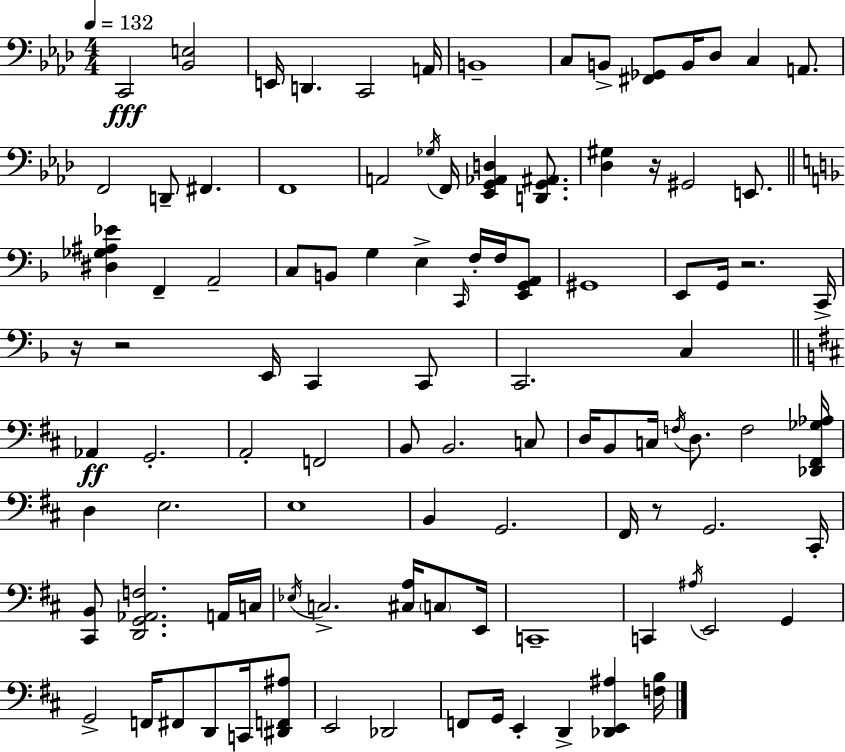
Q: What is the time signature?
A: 4/4